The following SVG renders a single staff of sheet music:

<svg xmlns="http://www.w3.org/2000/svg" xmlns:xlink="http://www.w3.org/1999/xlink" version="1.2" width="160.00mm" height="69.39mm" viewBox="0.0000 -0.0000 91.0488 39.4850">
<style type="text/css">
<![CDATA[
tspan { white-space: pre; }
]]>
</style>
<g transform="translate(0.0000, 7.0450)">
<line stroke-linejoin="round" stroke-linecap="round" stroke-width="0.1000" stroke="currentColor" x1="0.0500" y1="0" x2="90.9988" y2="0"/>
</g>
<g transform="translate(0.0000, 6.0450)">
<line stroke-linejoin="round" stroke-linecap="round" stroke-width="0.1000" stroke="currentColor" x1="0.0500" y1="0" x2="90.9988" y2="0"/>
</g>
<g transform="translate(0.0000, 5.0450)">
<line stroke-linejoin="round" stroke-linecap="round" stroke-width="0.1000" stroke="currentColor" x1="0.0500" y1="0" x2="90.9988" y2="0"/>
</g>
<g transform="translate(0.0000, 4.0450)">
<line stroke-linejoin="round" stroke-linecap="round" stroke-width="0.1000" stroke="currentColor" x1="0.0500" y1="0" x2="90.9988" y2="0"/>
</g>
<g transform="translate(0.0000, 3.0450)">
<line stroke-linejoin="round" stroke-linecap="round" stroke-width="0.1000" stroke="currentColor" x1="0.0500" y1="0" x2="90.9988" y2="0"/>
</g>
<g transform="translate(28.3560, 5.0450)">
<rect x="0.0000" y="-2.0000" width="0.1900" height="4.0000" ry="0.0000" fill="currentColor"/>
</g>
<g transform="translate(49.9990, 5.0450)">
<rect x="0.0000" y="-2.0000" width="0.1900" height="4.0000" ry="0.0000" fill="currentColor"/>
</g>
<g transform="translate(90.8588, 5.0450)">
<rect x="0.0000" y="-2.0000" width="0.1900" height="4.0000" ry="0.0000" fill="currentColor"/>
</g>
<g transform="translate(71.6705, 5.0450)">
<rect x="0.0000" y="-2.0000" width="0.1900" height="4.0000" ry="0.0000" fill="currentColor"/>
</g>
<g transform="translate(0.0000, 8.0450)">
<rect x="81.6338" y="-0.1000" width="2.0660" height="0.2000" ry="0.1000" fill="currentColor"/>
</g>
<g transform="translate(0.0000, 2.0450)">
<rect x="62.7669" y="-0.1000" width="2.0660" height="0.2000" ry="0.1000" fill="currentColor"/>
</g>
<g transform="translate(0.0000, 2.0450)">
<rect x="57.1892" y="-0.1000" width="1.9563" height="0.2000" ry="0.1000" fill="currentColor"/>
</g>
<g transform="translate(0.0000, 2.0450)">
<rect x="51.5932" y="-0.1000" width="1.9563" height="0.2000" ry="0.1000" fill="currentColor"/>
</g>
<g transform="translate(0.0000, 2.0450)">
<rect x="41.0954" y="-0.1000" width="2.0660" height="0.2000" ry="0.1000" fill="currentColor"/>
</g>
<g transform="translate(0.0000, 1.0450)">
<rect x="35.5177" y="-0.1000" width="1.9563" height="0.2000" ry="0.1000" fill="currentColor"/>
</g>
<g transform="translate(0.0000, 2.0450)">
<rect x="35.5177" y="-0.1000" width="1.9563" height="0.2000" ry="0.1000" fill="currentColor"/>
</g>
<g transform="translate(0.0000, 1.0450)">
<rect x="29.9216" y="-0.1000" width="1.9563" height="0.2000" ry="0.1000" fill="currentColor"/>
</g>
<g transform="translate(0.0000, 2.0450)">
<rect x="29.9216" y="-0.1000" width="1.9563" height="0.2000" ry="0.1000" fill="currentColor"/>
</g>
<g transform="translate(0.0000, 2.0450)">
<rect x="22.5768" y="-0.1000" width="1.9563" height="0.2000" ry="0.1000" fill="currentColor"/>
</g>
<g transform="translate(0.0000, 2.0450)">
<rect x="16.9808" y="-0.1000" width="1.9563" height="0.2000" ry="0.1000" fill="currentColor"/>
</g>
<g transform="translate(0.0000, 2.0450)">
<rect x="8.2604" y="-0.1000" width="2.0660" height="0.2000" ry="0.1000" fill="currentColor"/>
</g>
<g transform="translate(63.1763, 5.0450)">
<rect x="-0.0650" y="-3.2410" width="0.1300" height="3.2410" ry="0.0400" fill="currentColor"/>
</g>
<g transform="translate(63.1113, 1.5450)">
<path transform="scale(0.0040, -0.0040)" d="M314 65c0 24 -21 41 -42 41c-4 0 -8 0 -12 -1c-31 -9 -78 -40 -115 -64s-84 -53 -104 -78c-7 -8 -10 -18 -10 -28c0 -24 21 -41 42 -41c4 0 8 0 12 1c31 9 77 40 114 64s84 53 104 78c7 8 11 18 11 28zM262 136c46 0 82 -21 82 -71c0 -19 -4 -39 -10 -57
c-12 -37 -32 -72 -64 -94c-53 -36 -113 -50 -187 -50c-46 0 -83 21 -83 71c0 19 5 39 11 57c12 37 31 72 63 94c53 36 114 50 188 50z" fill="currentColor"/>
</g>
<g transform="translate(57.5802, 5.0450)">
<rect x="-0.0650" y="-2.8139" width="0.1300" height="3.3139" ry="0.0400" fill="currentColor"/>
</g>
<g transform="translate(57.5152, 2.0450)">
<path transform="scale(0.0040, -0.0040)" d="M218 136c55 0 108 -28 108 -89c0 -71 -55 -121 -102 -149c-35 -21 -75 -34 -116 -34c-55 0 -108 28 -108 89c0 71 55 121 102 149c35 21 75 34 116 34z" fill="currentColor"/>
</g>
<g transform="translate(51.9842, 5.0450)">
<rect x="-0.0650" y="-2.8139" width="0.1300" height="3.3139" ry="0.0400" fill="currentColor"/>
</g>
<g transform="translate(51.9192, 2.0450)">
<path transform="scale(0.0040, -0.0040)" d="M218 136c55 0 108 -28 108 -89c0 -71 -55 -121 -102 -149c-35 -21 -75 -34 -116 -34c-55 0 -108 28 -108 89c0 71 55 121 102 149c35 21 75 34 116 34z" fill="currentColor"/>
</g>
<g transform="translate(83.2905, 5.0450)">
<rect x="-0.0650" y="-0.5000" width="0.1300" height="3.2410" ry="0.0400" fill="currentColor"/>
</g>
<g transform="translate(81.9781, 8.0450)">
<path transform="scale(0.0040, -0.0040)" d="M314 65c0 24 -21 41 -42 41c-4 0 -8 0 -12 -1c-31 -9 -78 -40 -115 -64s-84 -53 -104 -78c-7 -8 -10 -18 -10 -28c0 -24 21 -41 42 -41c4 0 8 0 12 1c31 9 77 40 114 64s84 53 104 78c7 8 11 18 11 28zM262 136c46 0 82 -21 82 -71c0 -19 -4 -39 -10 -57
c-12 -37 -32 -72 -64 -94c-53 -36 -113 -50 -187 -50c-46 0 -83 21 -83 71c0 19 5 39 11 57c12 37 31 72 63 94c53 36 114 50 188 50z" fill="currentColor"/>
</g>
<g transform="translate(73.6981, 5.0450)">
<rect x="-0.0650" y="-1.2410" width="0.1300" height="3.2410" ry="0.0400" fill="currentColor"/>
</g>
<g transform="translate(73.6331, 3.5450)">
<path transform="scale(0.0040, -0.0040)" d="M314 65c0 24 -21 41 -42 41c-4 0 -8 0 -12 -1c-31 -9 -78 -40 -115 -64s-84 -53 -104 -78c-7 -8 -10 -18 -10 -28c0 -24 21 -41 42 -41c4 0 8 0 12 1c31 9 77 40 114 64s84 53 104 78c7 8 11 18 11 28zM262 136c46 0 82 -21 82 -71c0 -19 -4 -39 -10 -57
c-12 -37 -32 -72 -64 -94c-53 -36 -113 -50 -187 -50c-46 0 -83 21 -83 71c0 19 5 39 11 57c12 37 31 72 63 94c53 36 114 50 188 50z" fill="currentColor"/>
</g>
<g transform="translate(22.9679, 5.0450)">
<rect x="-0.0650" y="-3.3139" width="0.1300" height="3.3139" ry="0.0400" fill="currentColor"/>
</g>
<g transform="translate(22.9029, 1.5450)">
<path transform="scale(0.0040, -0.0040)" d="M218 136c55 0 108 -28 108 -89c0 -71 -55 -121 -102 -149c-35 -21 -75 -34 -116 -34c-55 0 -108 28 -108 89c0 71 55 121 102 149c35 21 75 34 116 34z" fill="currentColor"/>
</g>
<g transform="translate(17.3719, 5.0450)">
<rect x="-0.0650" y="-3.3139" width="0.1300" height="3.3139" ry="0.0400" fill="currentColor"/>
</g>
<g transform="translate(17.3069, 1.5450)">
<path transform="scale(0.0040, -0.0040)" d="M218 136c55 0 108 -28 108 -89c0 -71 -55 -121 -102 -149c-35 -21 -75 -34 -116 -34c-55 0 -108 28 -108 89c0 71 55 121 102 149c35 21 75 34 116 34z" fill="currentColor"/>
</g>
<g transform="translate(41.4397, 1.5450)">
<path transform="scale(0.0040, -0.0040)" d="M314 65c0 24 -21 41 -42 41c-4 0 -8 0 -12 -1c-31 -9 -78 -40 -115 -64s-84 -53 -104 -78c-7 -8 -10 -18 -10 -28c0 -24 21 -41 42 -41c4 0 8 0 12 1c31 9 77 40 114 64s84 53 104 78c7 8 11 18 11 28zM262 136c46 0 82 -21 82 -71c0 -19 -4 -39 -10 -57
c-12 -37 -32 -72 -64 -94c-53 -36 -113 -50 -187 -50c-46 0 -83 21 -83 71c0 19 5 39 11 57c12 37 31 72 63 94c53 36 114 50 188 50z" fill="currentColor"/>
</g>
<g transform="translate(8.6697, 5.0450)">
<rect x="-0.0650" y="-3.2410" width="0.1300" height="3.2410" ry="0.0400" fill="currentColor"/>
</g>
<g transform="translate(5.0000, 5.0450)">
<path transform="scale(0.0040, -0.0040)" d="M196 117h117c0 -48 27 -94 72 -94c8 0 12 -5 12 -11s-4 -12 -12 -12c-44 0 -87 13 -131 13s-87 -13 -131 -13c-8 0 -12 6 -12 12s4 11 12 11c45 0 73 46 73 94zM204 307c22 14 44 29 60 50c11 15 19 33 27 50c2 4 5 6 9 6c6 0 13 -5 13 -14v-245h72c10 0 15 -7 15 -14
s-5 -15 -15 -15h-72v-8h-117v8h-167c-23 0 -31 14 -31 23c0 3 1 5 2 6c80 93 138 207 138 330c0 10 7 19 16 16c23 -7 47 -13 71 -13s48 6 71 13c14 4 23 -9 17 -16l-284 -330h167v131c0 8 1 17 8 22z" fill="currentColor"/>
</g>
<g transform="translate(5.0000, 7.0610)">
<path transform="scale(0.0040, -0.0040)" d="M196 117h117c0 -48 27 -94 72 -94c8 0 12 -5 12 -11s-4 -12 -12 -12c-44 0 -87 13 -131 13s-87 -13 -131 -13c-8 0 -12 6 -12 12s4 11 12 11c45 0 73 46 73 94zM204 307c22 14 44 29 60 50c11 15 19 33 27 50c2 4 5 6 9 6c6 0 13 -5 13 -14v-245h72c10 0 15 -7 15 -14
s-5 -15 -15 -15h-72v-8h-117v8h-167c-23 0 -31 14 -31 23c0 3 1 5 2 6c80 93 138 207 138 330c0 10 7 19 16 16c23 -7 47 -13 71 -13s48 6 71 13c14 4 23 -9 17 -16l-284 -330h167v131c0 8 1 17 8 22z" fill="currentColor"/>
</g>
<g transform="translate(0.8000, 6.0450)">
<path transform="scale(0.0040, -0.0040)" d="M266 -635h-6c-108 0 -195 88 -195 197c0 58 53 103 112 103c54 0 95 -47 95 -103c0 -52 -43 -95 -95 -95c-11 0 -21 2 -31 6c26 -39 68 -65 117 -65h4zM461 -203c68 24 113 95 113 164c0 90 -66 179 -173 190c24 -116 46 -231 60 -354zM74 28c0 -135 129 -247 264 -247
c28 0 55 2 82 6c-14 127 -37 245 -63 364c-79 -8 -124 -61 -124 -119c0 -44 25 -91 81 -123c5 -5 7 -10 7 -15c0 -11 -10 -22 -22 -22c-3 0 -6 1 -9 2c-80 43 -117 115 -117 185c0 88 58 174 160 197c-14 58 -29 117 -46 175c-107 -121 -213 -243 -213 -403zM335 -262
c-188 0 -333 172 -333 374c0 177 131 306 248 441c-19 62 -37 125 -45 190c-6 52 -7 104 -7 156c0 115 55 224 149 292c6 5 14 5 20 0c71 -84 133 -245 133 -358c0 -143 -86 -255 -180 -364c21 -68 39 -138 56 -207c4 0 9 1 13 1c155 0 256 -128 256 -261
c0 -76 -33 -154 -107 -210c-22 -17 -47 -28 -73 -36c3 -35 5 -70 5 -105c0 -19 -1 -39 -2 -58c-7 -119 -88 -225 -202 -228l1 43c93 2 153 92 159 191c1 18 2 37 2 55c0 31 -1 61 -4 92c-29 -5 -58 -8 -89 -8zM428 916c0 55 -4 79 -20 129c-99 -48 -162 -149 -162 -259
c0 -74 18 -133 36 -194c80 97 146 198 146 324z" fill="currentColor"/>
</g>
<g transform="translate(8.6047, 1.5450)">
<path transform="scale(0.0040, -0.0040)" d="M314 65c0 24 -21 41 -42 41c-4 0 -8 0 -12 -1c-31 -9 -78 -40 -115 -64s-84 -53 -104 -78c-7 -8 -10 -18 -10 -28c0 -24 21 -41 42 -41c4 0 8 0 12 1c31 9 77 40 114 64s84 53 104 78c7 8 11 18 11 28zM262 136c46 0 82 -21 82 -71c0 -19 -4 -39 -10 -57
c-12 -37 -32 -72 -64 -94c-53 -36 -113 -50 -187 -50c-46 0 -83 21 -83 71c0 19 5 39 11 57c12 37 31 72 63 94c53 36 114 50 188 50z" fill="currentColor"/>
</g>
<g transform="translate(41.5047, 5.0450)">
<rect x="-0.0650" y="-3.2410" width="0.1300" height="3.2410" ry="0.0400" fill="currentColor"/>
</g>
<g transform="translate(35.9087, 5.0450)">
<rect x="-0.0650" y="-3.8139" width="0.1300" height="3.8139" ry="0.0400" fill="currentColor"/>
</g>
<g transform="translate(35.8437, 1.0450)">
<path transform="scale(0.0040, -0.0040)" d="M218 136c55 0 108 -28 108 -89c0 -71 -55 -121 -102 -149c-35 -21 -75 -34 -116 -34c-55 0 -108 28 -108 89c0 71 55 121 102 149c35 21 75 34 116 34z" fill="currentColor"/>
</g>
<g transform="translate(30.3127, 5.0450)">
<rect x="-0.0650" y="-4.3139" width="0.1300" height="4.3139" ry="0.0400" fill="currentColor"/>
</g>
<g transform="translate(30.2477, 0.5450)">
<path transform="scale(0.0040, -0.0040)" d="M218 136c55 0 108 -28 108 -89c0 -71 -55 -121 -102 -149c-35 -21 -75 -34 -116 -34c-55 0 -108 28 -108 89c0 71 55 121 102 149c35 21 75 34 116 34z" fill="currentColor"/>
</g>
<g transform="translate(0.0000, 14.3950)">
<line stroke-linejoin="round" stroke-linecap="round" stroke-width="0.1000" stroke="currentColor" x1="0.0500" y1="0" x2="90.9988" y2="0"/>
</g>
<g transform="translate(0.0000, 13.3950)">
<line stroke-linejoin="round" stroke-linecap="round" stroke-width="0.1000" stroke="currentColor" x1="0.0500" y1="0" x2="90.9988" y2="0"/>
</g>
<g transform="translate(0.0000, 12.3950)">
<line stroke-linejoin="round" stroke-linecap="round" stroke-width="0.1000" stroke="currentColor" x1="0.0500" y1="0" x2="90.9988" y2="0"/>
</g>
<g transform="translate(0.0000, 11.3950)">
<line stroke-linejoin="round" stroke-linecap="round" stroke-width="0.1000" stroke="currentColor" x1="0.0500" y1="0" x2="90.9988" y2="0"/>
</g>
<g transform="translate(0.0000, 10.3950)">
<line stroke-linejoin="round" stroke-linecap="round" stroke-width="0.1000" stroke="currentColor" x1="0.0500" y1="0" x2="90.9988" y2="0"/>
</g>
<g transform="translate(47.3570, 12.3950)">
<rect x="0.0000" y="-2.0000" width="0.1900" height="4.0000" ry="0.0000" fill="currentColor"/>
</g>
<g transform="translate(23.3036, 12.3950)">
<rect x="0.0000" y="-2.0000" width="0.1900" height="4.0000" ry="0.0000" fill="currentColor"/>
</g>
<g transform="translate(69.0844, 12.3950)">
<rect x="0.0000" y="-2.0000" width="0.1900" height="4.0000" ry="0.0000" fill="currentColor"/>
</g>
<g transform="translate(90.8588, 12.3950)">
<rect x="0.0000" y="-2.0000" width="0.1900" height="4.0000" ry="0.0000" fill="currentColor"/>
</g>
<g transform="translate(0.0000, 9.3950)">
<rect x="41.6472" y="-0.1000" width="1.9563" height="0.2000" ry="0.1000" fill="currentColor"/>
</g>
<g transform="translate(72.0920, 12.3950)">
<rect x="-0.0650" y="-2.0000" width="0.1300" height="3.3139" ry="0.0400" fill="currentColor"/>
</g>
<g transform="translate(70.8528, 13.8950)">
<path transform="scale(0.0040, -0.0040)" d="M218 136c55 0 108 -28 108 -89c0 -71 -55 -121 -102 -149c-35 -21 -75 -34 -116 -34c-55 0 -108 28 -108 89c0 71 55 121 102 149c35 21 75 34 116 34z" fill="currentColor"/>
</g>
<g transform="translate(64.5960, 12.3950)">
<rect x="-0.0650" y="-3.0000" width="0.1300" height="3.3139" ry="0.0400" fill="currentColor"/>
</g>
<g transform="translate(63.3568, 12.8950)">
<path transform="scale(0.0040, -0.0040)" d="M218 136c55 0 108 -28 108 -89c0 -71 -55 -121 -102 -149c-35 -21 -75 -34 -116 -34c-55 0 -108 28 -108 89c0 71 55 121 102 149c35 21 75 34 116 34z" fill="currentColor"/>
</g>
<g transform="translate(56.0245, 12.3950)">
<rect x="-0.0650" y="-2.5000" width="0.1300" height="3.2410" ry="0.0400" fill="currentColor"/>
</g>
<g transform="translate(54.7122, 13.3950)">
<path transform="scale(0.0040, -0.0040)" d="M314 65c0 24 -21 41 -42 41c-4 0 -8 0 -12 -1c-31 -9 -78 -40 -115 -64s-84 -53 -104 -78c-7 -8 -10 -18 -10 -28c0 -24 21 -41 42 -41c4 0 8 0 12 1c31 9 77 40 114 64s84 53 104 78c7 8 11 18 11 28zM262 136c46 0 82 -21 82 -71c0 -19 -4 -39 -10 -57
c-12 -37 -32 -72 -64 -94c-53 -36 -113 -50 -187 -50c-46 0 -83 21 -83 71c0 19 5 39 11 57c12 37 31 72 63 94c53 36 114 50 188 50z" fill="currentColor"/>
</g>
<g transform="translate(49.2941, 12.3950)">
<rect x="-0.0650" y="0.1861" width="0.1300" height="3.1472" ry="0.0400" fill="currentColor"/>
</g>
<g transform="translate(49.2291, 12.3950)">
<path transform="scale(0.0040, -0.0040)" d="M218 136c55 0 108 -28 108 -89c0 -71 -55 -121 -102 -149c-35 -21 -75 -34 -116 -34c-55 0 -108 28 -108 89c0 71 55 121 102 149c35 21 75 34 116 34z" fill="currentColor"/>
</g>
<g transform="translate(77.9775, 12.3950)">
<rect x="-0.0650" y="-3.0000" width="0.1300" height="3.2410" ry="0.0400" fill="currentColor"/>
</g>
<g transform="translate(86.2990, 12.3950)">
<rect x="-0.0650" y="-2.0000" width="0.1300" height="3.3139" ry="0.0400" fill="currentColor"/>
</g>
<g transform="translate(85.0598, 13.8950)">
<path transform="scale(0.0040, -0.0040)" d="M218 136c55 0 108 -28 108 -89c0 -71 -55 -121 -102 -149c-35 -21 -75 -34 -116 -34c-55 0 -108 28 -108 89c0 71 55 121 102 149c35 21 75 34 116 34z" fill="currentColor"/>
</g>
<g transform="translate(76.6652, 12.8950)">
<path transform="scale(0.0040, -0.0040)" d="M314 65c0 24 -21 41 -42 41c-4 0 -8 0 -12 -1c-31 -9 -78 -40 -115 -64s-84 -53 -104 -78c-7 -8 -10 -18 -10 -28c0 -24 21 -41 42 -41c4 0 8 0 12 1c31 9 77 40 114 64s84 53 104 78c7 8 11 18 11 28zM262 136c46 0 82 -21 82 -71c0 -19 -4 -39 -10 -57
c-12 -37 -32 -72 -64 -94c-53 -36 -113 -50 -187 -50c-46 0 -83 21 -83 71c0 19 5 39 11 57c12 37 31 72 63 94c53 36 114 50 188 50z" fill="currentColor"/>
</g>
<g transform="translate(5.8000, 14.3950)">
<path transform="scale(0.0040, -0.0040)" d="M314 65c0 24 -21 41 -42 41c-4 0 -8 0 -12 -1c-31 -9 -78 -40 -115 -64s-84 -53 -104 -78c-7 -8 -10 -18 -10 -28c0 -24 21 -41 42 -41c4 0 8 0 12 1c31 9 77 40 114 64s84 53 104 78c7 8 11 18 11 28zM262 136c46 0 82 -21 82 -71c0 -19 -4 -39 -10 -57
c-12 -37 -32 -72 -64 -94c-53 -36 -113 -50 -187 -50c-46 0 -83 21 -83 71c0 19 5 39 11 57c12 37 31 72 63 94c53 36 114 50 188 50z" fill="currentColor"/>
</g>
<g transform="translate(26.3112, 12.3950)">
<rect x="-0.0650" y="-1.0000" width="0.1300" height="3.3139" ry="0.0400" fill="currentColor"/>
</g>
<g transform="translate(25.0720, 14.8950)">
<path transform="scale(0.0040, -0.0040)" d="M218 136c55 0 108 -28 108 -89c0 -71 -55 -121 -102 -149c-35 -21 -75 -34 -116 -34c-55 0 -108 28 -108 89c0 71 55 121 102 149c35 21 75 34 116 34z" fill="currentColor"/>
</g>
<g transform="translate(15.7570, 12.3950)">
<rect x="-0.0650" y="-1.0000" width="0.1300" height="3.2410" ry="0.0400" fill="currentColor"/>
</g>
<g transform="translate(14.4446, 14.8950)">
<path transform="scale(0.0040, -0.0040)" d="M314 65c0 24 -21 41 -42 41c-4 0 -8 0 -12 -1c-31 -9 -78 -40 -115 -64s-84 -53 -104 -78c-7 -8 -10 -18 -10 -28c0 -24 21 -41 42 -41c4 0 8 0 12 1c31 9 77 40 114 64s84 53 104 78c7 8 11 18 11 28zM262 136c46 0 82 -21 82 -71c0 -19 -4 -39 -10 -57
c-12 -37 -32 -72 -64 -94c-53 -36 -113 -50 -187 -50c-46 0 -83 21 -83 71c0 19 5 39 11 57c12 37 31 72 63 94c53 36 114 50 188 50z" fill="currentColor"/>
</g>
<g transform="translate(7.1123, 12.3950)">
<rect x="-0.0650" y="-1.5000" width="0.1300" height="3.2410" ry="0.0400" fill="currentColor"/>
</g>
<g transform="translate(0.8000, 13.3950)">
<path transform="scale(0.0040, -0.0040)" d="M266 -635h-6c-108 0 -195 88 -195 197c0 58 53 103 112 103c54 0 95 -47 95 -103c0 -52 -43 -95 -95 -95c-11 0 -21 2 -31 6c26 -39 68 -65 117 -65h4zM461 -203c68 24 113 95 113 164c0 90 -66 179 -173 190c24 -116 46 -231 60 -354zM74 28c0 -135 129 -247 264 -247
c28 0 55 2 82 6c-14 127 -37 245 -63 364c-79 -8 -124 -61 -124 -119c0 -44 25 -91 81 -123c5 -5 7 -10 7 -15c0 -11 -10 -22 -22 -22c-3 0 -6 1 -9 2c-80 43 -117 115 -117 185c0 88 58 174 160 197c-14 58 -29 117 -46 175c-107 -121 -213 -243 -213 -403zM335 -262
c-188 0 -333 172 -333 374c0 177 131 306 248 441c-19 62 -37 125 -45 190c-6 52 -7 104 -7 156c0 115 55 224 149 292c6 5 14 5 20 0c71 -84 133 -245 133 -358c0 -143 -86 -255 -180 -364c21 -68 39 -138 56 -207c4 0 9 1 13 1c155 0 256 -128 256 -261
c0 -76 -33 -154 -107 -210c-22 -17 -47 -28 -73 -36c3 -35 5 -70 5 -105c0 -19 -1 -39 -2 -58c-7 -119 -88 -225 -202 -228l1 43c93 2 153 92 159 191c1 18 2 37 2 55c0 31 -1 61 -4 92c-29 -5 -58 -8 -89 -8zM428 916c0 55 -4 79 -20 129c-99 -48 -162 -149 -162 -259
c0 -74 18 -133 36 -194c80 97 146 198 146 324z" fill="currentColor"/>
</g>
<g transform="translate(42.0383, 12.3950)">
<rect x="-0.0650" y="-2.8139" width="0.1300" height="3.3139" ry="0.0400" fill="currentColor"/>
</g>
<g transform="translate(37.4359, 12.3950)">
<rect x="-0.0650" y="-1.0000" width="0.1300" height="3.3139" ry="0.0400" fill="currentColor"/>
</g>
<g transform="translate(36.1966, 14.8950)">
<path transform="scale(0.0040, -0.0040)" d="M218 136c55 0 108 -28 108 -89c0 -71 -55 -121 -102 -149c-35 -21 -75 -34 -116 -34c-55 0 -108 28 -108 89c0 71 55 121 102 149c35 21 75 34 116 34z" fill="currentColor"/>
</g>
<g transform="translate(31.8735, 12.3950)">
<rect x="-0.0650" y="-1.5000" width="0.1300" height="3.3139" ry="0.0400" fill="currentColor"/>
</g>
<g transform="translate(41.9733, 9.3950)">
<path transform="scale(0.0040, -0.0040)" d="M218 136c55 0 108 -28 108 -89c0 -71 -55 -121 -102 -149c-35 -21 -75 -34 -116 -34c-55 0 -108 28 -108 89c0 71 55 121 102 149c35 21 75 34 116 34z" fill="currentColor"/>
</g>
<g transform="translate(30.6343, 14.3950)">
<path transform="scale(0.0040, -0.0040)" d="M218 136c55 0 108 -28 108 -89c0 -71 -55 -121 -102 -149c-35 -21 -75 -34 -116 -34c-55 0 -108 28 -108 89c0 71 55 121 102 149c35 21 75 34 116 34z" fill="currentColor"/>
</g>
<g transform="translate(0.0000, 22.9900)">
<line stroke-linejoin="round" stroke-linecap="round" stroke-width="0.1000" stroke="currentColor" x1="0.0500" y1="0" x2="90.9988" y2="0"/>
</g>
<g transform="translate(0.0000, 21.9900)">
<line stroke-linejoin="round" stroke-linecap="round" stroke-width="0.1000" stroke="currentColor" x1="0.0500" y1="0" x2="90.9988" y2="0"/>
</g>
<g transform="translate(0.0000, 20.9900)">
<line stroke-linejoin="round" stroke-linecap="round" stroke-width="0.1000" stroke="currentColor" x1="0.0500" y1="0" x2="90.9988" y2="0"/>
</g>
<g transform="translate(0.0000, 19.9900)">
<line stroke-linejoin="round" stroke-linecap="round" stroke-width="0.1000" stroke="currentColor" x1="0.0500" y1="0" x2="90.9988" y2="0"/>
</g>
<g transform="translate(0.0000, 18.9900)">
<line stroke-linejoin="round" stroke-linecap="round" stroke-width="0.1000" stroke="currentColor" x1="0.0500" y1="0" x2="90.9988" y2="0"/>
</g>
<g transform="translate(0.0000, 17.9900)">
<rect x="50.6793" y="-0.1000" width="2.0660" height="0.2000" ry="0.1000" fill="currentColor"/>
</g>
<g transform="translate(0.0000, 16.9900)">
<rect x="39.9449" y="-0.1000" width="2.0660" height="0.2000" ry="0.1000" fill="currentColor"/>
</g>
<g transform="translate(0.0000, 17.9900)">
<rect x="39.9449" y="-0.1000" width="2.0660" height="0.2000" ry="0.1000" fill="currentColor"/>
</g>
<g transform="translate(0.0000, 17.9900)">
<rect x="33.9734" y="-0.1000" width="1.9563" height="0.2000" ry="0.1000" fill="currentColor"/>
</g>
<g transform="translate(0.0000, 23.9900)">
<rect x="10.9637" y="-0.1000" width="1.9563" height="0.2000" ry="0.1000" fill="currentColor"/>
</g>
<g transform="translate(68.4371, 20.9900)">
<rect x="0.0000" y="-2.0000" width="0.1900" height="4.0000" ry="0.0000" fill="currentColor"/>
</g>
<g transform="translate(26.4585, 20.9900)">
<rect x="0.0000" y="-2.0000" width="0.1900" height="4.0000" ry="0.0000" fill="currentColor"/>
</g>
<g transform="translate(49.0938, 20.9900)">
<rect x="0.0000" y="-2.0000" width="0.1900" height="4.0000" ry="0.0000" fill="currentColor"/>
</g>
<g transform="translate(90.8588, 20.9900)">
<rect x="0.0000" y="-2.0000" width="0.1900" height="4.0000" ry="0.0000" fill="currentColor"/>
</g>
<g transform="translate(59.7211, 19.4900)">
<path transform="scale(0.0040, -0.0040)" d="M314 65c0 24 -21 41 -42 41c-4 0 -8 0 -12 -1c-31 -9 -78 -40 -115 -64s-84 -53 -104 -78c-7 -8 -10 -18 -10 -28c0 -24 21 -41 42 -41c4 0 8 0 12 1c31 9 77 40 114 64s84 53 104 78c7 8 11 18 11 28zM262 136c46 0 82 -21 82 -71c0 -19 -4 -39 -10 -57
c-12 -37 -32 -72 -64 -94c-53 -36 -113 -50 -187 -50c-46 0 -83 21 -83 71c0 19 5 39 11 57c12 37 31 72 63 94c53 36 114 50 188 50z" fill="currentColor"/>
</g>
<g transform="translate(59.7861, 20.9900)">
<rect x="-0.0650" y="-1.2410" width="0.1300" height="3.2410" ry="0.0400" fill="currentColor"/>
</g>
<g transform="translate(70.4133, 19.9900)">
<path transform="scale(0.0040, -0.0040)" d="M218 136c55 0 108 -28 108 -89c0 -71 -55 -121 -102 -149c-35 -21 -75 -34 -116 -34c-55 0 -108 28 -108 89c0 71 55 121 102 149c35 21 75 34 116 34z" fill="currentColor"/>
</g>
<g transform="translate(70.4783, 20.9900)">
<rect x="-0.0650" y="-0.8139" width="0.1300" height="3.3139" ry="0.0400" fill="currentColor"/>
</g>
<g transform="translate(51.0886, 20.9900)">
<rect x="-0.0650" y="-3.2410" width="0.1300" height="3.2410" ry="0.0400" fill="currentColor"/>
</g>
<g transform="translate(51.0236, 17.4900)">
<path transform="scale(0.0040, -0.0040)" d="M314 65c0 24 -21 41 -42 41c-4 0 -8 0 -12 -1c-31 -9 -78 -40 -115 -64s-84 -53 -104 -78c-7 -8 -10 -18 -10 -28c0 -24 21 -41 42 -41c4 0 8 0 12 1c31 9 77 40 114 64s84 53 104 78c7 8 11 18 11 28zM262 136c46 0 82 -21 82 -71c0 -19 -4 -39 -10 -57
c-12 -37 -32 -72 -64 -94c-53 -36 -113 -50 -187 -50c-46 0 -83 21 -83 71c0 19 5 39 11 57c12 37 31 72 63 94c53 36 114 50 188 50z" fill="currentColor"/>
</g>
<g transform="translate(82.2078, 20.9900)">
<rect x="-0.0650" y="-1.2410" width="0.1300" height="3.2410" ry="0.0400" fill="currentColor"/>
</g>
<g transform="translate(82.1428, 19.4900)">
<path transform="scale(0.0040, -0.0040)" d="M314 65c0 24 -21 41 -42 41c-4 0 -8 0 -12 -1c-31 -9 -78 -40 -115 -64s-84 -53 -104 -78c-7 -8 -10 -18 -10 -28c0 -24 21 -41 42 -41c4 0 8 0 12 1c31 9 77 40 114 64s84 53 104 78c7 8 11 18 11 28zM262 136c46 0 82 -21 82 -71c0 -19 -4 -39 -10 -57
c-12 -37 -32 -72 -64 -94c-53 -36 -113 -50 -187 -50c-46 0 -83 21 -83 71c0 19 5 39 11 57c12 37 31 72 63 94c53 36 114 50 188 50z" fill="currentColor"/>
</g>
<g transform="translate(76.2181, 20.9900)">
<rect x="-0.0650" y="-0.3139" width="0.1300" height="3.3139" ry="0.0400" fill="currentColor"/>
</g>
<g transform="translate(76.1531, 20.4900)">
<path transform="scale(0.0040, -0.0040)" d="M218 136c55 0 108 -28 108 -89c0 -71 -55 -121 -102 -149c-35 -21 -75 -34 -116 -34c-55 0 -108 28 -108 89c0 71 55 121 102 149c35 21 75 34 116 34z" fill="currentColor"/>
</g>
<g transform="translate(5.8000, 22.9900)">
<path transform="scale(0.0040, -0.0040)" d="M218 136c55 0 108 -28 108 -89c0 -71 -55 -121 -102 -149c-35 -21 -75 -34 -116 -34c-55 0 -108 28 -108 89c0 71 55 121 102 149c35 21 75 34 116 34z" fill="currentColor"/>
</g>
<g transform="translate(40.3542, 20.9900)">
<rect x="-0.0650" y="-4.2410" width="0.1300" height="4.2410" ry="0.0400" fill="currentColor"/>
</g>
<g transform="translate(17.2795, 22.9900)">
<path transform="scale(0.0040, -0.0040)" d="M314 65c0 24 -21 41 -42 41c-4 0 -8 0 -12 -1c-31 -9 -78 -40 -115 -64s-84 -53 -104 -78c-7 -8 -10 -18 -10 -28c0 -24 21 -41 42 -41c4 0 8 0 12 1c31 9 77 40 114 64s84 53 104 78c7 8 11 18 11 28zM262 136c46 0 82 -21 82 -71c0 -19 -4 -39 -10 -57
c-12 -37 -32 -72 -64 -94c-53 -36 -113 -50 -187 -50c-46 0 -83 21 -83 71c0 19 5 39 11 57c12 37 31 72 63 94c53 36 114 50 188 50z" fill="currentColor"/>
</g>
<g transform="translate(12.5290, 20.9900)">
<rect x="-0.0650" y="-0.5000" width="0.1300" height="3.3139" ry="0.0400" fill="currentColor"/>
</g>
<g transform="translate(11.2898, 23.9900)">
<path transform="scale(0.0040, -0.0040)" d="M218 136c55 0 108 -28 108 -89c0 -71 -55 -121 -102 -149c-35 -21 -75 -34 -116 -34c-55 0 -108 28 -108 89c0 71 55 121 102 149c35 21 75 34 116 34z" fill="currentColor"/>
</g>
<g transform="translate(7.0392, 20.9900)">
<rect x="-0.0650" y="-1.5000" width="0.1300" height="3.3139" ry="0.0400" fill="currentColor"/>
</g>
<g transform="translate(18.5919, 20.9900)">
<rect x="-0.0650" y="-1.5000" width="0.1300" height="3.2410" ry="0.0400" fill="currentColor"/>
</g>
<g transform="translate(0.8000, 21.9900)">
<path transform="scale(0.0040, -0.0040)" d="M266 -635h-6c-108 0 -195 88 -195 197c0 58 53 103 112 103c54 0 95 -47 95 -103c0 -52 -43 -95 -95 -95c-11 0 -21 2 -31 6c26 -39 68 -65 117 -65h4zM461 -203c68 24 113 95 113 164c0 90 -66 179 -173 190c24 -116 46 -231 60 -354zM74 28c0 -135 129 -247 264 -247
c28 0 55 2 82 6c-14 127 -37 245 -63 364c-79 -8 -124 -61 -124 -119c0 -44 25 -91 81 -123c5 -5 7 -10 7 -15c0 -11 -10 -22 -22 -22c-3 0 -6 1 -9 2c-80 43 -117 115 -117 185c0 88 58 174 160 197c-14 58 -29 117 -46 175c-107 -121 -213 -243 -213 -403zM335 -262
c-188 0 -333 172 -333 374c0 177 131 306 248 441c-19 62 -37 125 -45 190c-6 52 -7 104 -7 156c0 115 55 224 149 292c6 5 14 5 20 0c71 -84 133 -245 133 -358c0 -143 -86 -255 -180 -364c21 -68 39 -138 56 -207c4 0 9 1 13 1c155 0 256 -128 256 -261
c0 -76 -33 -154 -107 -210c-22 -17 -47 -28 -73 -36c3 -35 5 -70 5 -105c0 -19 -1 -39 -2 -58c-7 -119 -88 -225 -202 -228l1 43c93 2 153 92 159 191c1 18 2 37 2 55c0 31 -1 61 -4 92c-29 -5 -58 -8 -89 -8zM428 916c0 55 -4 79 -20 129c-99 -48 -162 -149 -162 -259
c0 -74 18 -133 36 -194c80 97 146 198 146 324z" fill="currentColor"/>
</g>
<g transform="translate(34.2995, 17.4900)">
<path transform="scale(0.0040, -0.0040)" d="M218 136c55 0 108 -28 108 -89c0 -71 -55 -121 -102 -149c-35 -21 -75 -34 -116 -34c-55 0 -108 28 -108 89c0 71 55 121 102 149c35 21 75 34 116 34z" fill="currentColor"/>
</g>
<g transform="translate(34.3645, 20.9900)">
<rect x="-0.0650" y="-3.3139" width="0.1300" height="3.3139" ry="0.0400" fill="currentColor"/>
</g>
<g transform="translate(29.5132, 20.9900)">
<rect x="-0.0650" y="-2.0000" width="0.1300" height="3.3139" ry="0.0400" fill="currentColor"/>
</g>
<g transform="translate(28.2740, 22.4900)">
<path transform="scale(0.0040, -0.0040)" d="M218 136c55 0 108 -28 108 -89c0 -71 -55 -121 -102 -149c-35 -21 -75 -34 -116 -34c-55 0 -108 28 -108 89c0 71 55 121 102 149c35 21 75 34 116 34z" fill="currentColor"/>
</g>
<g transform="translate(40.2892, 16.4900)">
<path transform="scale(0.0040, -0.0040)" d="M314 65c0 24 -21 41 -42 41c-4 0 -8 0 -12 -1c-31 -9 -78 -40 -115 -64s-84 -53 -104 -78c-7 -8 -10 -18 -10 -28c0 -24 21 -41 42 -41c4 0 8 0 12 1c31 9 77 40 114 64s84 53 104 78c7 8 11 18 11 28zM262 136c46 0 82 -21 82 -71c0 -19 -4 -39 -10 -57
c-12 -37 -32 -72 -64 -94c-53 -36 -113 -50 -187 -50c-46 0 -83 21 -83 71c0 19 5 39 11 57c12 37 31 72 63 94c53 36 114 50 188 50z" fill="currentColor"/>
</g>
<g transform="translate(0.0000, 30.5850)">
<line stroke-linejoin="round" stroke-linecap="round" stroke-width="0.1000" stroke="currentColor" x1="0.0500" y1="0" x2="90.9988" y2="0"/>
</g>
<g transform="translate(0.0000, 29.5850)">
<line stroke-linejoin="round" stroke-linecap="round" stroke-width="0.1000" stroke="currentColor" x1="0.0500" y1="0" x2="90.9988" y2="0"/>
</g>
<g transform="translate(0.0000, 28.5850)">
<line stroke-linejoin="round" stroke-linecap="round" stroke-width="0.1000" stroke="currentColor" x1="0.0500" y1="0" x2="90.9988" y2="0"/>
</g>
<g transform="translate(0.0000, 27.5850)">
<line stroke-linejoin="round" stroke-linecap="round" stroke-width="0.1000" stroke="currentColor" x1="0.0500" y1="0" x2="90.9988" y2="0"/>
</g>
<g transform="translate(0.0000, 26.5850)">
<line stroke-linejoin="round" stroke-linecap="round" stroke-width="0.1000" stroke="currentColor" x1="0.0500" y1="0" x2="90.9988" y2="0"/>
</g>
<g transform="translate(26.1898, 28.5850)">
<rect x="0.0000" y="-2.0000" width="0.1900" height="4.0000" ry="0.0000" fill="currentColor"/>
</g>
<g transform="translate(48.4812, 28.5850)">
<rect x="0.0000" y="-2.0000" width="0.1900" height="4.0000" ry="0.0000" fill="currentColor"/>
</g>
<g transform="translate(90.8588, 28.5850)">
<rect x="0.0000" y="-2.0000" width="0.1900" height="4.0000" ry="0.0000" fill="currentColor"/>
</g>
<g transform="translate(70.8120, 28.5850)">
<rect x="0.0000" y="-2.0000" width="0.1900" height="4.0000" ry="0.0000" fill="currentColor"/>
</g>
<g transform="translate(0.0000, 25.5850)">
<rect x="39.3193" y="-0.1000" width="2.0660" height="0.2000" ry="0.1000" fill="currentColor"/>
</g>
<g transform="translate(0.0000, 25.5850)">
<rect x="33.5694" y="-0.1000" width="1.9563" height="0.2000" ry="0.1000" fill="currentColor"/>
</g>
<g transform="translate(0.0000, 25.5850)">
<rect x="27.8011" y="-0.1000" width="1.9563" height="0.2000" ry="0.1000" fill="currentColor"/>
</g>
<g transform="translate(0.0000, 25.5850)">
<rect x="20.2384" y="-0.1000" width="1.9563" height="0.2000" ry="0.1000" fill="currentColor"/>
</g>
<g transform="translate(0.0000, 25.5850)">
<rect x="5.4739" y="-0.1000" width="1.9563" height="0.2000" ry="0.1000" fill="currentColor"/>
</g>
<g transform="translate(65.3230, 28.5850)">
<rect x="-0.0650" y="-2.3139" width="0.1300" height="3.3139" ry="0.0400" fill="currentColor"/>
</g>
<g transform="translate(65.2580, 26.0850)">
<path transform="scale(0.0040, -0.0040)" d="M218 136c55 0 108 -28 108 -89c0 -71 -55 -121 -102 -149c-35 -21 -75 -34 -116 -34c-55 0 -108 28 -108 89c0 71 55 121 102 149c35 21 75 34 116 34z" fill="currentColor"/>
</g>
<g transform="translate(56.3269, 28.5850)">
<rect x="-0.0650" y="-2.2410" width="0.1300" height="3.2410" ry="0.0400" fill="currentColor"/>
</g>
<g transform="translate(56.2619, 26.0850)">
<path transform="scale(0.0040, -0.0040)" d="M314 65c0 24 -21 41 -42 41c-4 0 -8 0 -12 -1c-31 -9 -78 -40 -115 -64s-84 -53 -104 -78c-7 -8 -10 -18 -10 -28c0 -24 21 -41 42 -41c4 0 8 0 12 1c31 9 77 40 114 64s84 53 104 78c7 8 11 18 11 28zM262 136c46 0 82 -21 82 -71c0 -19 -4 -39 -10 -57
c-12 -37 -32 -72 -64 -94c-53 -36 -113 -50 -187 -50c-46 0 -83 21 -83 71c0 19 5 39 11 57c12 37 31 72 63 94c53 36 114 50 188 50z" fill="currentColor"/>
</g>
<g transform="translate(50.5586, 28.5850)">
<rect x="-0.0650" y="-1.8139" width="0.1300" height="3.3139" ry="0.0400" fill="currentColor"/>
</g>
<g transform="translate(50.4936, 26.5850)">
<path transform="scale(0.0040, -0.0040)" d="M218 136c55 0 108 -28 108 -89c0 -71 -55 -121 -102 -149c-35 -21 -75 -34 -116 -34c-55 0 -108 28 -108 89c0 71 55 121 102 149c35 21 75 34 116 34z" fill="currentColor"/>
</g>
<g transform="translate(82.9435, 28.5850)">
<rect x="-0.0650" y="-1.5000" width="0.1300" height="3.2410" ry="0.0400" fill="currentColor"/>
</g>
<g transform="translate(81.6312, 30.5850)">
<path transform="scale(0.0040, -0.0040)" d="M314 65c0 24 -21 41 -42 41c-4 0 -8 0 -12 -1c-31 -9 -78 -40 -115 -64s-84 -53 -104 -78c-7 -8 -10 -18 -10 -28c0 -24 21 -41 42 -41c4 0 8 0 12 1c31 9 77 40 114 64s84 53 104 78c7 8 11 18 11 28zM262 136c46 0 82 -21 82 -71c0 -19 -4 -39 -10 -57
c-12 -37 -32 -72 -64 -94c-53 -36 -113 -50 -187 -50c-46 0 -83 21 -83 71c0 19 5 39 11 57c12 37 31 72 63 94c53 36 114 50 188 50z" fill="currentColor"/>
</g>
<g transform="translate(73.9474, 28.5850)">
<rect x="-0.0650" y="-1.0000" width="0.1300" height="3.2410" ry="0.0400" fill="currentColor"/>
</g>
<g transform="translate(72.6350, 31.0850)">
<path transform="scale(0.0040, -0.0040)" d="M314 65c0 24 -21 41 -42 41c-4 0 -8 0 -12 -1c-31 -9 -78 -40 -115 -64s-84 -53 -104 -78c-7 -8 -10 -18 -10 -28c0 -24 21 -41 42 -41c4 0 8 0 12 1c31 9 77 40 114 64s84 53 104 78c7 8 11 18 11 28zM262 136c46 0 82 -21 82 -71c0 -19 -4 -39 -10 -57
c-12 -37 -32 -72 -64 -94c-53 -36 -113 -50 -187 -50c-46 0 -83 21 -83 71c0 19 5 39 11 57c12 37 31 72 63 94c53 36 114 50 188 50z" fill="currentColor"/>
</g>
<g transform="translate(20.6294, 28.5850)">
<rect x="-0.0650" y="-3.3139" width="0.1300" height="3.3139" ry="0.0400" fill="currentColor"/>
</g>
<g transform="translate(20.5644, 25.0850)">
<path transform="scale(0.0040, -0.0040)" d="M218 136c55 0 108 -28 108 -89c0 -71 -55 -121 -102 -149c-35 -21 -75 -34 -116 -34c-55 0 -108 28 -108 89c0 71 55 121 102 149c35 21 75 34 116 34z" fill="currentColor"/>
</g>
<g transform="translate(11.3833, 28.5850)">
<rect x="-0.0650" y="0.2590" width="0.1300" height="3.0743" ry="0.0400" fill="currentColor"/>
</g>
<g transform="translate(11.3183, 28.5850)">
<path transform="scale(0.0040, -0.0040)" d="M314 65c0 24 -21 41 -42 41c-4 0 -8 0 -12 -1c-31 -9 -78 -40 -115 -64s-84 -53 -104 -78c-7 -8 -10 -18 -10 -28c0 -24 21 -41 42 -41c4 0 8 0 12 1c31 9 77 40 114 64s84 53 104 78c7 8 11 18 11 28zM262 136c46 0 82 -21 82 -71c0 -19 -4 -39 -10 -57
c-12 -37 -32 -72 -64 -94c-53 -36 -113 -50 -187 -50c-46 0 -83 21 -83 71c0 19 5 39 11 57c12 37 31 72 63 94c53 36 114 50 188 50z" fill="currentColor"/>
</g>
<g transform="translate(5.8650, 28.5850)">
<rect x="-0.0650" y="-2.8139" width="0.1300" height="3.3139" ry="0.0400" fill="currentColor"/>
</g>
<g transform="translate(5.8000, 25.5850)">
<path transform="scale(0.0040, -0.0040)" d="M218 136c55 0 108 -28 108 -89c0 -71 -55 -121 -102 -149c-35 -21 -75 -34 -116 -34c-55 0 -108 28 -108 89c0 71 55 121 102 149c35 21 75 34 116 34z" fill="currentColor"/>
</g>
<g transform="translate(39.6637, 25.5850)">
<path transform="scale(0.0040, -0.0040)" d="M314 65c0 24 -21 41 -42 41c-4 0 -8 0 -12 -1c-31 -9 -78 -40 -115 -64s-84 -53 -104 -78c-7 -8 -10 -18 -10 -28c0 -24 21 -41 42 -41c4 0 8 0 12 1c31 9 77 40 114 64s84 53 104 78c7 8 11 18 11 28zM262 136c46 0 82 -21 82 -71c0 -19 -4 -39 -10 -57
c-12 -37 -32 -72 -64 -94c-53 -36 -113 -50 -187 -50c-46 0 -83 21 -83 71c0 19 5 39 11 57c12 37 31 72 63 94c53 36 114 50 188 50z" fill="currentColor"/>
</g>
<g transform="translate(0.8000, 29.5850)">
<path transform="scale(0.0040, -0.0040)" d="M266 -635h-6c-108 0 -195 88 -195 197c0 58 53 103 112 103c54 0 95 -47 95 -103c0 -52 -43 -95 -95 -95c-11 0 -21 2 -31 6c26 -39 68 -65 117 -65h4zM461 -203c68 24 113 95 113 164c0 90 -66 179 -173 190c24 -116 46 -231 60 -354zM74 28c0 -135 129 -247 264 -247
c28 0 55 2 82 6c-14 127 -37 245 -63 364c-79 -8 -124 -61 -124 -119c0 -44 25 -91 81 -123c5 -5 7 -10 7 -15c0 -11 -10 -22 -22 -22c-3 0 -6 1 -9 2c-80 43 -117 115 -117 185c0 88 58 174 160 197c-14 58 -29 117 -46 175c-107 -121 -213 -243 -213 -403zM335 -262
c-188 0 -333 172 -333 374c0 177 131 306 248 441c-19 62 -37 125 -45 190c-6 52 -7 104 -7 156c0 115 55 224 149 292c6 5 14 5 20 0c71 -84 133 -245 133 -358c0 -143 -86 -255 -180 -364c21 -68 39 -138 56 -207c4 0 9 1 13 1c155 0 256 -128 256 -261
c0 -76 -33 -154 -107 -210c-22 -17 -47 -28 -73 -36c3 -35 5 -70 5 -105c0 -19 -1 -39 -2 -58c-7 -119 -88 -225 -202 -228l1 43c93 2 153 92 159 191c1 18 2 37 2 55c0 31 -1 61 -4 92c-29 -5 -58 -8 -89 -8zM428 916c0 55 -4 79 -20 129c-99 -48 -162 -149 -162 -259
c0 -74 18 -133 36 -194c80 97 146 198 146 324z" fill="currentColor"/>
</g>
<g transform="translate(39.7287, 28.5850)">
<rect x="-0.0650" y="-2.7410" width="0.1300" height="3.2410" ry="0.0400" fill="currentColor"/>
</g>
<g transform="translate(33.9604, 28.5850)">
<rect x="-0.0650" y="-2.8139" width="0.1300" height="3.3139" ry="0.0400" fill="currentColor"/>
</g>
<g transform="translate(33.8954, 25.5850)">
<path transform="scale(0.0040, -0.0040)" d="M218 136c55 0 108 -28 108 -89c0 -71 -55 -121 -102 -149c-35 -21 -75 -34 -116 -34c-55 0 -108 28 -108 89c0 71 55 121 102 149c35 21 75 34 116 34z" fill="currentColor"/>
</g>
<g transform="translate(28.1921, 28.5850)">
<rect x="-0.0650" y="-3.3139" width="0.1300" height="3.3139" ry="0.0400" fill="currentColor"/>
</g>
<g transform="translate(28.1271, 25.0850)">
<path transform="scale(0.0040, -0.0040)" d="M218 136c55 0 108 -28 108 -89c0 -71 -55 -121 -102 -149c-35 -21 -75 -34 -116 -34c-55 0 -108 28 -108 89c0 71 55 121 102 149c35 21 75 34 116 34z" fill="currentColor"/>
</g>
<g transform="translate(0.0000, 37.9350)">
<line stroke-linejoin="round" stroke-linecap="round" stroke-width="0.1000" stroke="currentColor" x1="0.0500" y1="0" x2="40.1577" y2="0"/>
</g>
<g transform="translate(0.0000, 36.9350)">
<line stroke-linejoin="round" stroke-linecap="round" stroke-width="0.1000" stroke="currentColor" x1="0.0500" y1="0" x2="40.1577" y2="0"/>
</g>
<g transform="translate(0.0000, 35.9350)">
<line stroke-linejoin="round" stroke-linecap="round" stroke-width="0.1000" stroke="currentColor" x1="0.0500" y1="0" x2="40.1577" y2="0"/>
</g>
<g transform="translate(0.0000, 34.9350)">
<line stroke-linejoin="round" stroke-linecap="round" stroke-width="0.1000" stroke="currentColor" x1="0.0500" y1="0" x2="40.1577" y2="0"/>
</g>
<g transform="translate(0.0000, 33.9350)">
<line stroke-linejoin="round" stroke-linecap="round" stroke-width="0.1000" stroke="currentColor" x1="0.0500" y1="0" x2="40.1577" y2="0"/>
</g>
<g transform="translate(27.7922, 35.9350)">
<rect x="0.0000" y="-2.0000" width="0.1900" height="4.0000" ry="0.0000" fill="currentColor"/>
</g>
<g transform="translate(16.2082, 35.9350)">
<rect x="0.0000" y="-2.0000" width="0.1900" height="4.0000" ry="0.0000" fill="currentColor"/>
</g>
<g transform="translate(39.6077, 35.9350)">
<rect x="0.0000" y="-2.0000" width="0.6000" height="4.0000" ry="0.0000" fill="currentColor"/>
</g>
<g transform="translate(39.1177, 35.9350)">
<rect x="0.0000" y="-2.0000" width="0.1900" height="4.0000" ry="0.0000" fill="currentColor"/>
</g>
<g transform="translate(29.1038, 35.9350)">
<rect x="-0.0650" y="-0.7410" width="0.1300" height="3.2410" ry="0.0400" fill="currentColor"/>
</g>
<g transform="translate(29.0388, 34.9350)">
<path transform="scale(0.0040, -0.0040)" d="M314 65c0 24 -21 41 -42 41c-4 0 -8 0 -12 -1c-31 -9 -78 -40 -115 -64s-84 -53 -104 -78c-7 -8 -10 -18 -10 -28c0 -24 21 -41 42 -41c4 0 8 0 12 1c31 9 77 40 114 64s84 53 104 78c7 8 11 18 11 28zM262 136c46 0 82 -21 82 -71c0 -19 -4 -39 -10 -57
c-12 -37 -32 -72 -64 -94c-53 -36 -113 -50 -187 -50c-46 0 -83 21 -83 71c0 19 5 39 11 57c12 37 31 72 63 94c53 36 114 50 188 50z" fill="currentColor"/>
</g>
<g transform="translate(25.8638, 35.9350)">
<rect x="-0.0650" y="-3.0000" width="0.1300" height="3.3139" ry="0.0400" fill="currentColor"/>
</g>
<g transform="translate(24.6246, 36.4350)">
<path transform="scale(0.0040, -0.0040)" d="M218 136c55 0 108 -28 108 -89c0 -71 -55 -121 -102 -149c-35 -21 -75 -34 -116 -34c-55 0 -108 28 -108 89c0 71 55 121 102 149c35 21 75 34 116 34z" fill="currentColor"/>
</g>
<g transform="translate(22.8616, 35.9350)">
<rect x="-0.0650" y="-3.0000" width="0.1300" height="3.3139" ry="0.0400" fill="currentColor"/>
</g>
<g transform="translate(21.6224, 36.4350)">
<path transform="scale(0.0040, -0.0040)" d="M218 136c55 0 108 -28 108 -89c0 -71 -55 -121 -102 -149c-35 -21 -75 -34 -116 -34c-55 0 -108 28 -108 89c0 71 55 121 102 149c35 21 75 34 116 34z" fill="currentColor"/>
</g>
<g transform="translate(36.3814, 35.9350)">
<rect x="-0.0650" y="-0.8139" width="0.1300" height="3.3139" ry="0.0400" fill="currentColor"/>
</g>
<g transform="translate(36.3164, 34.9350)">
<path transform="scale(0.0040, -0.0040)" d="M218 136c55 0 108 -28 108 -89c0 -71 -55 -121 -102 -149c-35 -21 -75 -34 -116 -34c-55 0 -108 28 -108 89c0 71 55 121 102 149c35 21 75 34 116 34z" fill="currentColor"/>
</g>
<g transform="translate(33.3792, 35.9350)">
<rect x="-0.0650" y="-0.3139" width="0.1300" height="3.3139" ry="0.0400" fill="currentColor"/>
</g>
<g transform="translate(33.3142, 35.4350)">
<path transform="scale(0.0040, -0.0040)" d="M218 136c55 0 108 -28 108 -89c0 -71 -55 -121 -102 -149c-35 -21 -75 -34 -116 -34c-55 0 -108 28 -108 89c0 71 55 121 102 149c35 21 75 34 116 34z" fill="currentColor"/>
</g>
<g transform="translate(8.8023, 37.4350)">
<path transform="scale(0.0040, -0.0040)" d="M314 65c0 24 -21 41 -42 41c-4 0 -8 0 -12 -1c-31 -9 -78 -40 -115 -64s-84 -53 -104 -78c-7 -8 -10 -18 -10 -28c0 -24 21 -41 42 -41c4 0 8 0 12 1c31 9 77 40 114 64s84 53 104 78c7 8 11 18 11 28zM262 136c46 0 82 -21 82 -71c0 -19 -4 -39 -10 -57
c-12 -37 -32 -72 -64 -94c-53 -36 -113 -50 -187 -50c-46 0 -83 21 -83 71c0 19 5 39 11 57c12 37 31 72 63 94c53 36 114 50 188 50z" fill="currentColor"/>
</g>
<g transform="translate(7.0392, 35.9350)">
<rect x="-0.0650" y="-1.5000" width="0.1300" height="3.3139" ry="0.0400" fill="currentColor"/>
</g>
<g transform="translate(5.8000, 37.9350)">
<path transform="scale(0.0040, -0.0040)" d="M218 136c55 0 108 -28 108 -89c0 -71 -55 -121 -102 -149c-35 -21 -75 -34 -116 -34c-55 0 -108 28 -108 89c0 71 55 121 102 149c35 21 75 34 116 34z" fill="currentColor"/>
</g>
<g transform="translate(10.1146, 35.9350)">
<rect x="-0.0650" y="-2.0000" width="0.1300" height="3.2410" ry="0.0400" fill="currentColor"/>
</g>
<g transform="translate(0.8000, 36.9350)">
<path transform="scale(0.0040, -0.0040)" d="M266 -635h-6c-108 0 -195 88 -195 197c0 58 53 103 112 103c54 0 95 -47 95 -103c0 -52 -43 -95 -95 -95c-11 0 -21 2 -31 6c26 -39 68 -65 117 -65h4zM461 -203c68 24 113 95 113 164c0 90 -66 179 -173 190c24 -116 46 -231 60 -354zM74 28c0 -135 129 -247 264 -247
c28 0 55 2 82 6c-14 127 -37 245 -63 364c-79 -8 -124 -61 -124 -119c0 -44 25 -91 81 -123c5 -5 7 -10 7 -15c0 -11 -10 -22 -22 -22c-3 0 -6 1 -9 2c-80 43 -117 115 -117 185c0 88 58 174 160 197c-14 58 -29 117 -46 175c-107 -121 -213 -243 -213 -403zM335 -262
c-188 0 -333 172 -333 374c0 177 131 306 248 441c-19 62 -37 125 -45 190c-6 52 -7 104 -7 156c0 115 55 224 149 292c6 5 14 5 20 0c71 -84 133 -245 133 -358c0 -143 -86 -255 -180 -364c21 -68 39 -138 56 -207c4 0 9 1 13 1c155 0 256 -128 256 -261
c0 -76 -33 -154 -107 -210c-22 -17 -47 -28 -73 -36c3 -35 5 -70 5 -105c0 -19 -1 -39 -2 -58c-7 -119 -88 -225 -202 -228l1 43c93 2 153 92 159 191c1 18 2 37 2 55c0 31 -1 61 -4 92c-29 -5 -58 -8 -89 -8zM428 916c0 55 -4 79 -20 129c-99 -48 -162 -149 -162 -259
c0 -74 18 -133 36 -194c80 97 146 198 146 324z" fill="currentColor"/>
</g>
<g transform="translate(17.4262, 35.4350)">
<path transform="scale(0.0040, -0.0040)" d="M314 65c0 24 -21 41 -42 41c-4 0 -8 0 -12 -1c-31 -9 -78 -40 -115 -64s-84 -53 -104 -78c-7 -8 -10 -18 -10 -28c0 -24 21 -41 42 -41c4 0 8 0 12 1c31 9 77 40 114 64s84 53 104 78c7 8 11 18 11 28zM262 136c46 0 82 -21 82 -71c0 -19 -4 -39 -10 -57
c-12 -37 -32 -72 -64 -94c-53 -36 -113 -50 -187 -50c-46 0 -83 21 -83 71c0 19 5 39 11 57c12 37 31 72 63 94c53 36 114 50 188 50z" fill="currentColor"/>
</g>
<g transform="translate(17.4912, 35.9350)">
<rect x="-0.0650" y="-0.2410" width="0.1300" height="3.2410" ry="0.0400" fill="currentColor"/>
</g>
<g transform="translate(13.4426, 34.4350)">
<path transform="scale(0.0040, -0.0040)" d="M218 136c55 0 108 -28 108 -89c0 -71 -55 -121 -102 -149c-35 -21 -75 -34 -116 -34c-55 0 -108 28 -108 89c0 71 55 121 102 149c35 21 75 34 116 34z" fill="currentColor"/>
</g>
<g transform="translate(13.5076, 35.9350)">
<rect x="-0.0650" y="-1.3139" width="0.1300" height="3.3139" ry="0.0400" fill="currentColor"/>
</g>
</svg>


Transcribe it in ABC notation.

X:1
T:
M:4/4
L:1/8
K:C
b4 b2 b2 | d'2 c'2 b4 | a2 a2 b4 | e4 C4 |
E4 D4 | D2 E2 D2 a2 | B2 G4 A2 | F2 A4 F2 |
E2 C2 E4 | F2 b2 d'4 | b4 e4 | d2 c2 e4 |
a2 B4 b2 | b2 a2 a4 | f2 g4 g2 | D4 E4 |
E2 F4 e2 | c4 A2 A2 | d4 c2 d2 |]